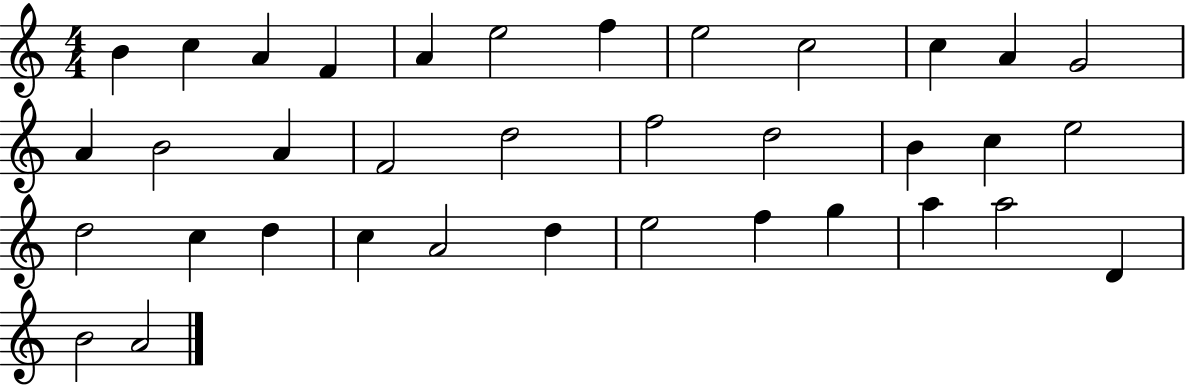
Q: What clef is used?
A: treble